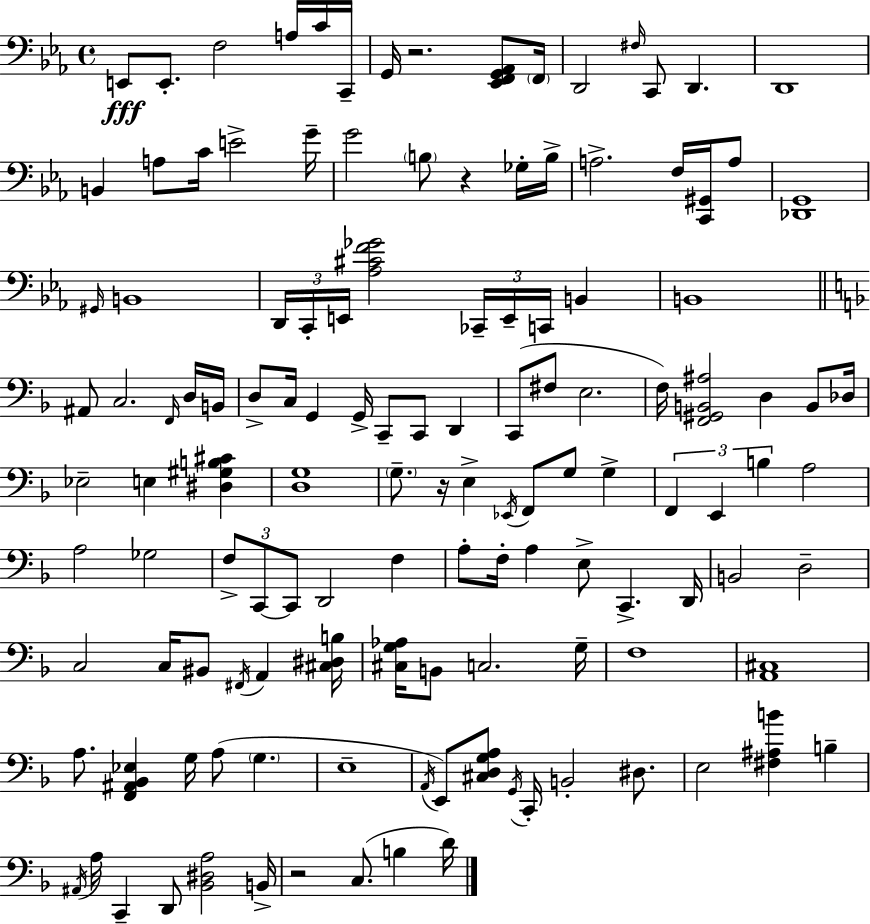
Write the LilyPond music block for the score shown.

{
  \clef bass
  \time 4/4
  \defaultTimeSignature
  \key c \minor
  e,8\fff e,8.-. f2 a16 c'16 c,16-- | g,16 r2. <ees, f, g, aes,>8 \parenthesize f,16 | d,2 \grace { fis16 } c,8 d,4. | d,1 | \break b,4 a8 c'16 e'2-> g'16-- | g'2 \parenthesize b8 r4 ges16-. b16-> | a2.-> f16 <c, gis,>16 a8 | <des, g,>1 | \break \grace { gis,16 } b,1 | \tuplet 3/2 { d,16 c,16-. e,16 } <aes cis' f' ges'>2 \tuplet 3/2 { ces,16-- e,16-- c,16 } b,4 | b,1 | \bar "||" \break \key d \minor ais,8 c2. \grace { f,16 } d16 b,16 | d8-> c16 g,4 g,16-> c,8-- c,8 d,4 | c,8( fis8 e2. | f16) <f, gis, b, ais>2 d4 b,8 des16 | \break ees2-- e4 <dis gis b cis'>4 | <d g>1 | \parenthesize g8.-- r16 e4-> \acciaccatura { ees,16 } f,8 g8 g4-> | \tuplet 3/2 { f,4 e,4 b4 } a2 | \break a2 ges2 | \tuplet 3/2 { f8-> c,8~ c,8 } d,2 f4 | a8-. f16-. a4 e8-> c,4.-> d,16 | b,2 d2-- | \break c2 c16 bis,8 \acciaccatura { fis,16 } a,4 <cis dis b>16 | <cis g aes>16 b,8 c2. g16-- | f1 | <a, cis>1 | \break a8. <f, ais, bes, ees>4 g16 a8( \parenthesize g4. | e1-- | \acciaccatura { a,16 }) e,8 <cis d g a>8 \acciaccatura { g,16 } c,16-. b,2-. dis8. | e2 <fis ais b'>4 b4-- | \break \acciaccatura { ais,16 } a16 c,4-- d,8 <bes, dis a>2 b,16-> | r2 c8.( b4 d'16) | \bar "|."
}